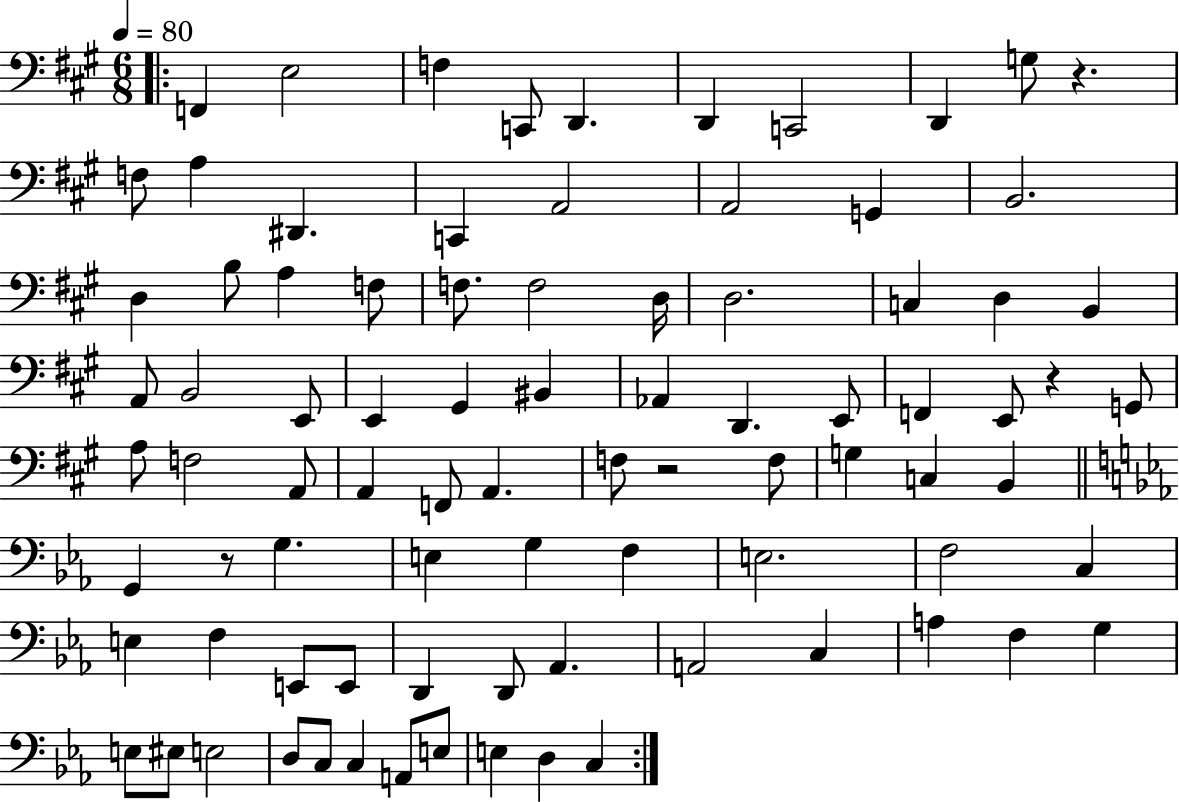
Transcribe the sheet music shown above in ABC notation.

X:1
T:
M:6/8
L:1/8
Q:1/4=80
K:A clef=bass
|: =F,,2 E,4 | =F,2 =C,, D,,3 | D,,2 =C,,4 | D,,2 =G, z3 |
=F, A,2 ^D,,3 | =C,,2 A,,4 | A,,4 =G,,2 | B,,6 |
D,2 B, A,2 =F, | =F,3/2 =F,4 D,/2 | D,6 | =C,2 D,2 B,,2 |
A,, B,,4 E,, | E,,2 G,,2 ^B,,2 | _A,,2 D,,3 E,, | =F,,2 E,, z2 =G,, |
A, =F,4 A,, | A,,2 =F,, A,,3 | =F, z4 =F, | =G,2 =C,2 B,,2 ||
K:Cm clef=bass
G,,2 z G,3 | =E,2 G,2 F,2 | =E,6 | F,4 C,2 |
=E,2 F,2 =E,, =E,, | D,,2 D,, A,,3 | =A,,4 C,2 | =A,2 F,2 G,2 |
=E, ^E, =E,4 | D, C, C,2 =A,, =E, | =E,2 D,2 C,2 :|